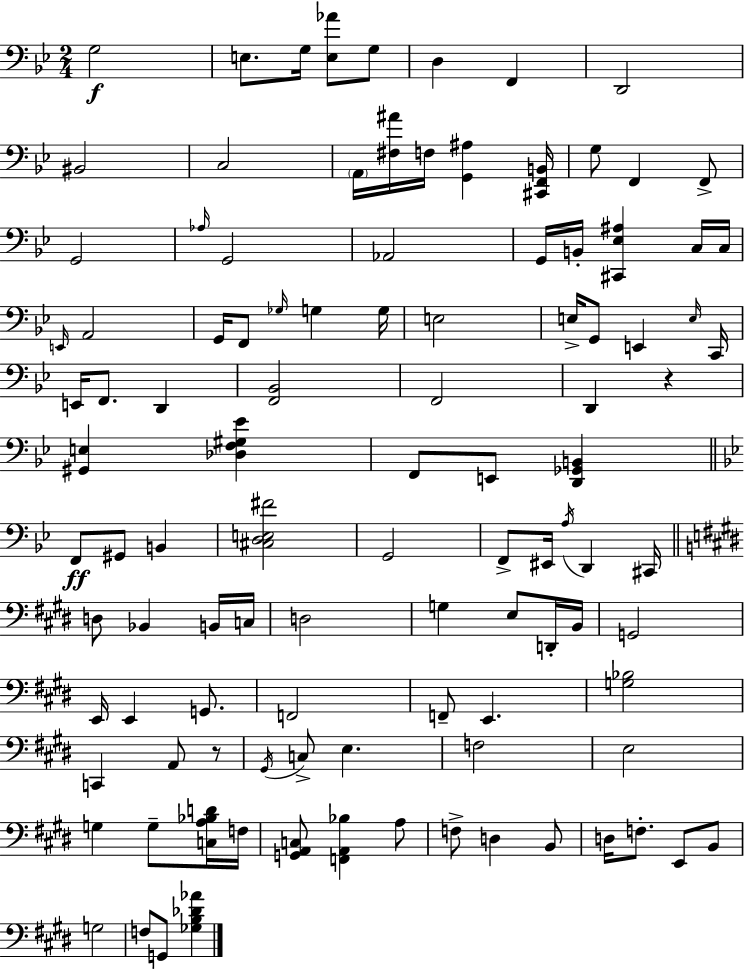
X:1
T:
M:2/4
L:1/8
K:Gm clef=bass
!f!G,4 | =E,3/2 G,/2 [=E,_A] G, | D,2 F,,2 | D,,4 |
^B,,4 | C,4 | A,,/2 [^F,^A]/2 =F,/2 [G,,^A,]2 [^C,,=F,,=B,,]/2 | G, F,,2 !accent!F,, |
G,,4 | {_A,/2} G,,4 | _A,,4 | G,,/2 .=B,,/2 [^C,,E,^A,]2 =C,/2 =C,/2 |
{=E,,/2} A,,4 | G,,/2 F,, {_G,/2} =G,2 =G,/2 | =E,4 | !accent!=E,/2 G,, =E,,2 {=E,/2} C,,/2 |
=E,,/2 F,,3/2 D,,2 | [F,,B,,]4 | F,,4 | D,,2 z2 |
[^G,,=E,]2 [_D,F,^G,_E]2 | F,, =E,, [D,,_G,,=B,,]2 ||
K:Bb clef=bass
!ff!F,, ^G,, =B,,2 | [^C,D,=E,^F]4 | G,,4 | !accent!F,, ^E,,/2 {/A,/2} D,,2 ^C,,/2 ||
K:E clef=bass
=D, _B,,2 =B,,/2 =C,/2 | =D,4 | =G,2 E, .=D,,/2 B,,/2 | =G,,4 |
E,,/2 E,,2 =G,,3/2 | =F,,4 | !tenuto!=F,, E,,3 | [=G,_B,]4 |
=C,,2 A,, z | {/G,,/2} !accent!=C, E,3 | =F,4 | E,4 |
=G,2 !tenuto!=G, [=C,A,_B,=D]/2 =F,/2 | [=G,,A,,=C,] [=F,,A,,_B,]2 A, | !accent!=F, =D,2 B,, | =D,/2 .=F,3/2 E,, B,, |
=G,4 | =F, =G,, [_G,B,_D_A]2 |]